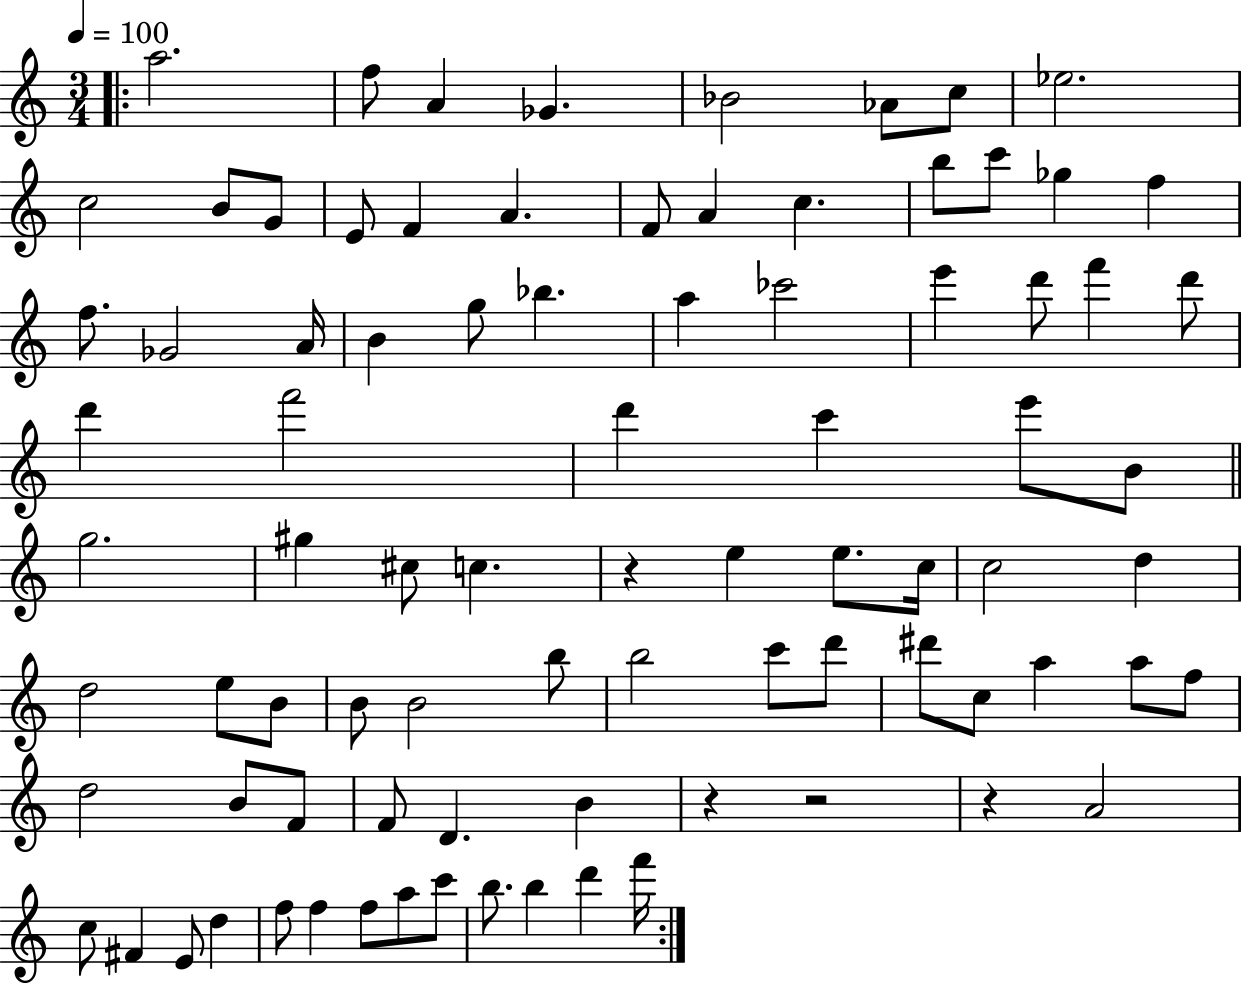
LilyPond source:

{
  \clef treble
  \numericTimeSignature
  \time 3/4
  \key c \major
  \tempo 4 = 100
  \repeat volta 2 { \bar ".|:" a''2. | f''8 a'4 ges'4. | bes'2 aes'8 c''8 | ees''2. | \break c''2 b'8 g'8 | e'8 f'4 a'4. | f'8 a'4 c''4. | b''8 c'''8 ges''4 f''4 | \break f''8. ges'2 a'16 | b'4 g''8 bes''4. | a''4 ces'''2 | e'''4 d'''8 f'''4 d'''8 | \break d'''4 f'''2 | d'''4 c'''4 e'''8 b'8 | \bar "||" \break \key a \minor g''2. | gis''4 cis''8 c''4. | r4 e''4 e''8. c''16 | c''2 d''4 | \break d''2 e''8 b'8 | b'8 b'2 b''8 | b''2 c'''8 d'''8 | dis'''8 c''8 a''4 a''8 f''8 | \break d''2 b'8 f'8 | f'8 d'4. b'4 | r4 r2 | r4 a'2 | \break c''8 fis'4 e'8 d''4 | f''8 f''4 f''8 a''8 c'''8 | b''8. b''4 d'''4 f'''16 | }
}